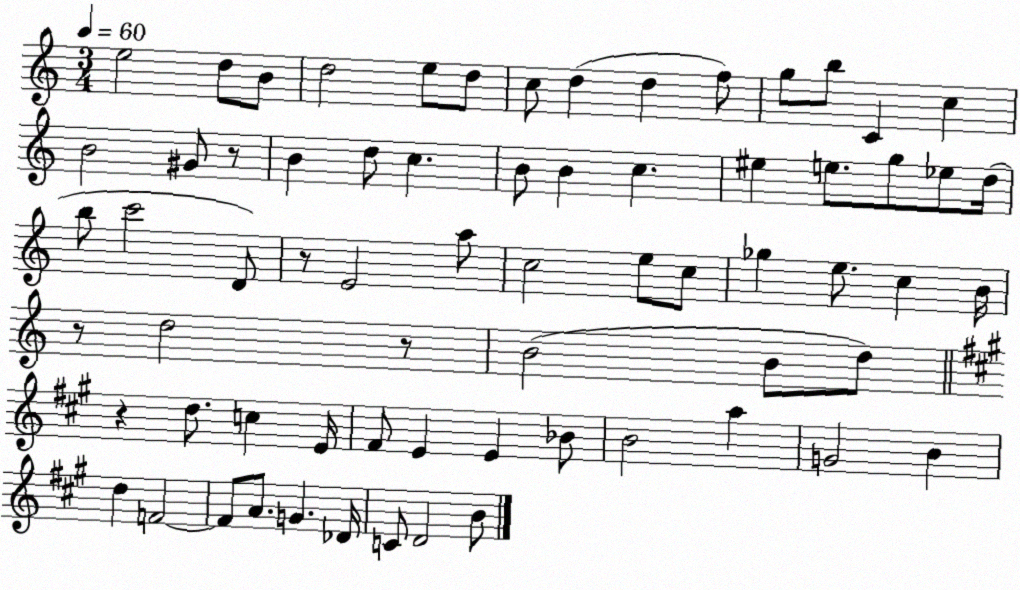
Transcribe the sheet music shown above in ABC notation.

X:1
T:
M:3/4
L:1/8
Q:1/4=60
K:C
e4 d B | d4 e d | c (d2 d2 f) | g b C2 c2 |
B4 ^G z | B2 d c3 | B B2 c3 | ^e2 =e3/2 g _e (d/2 |
b c'4 D) | z E4 a | c4 e c | _g2 e3/2 c2 B/2 |
z d4 z | (B4 B d) ||
K:A
z2 d3/2 =c2 E/2 | F E2 E2 _B | B4 a2 | =G4 B2 |
d2 =F4- | =F A3/2 =G3 _D/2 | =C D4 B |]